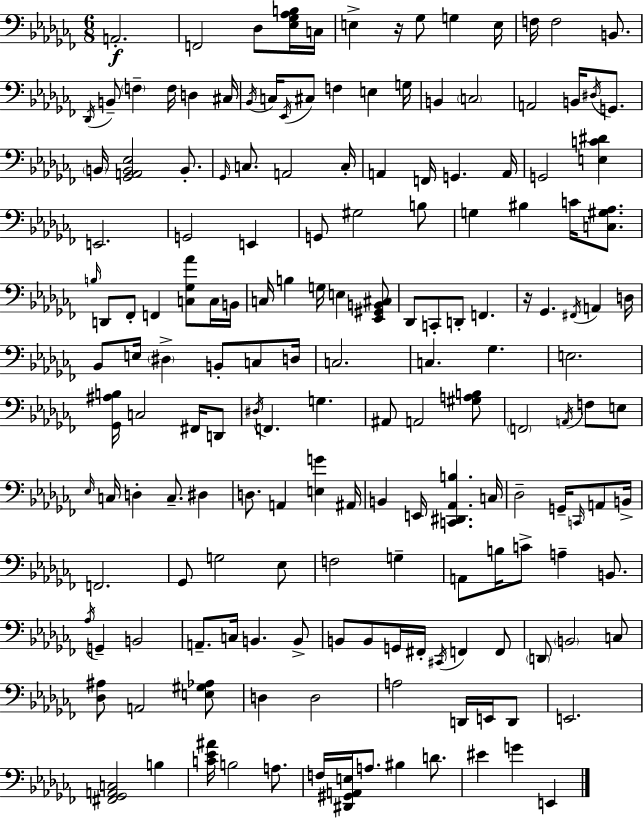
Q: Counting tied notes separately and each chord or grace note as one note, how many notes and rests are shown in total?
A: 169